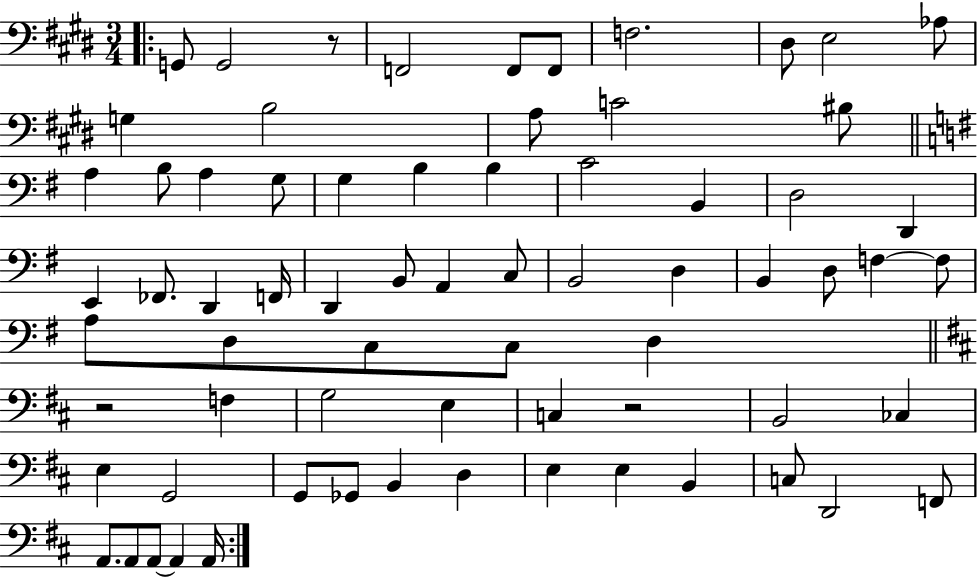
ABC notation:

X:1
T:
M:3/4
L:1/8
K:E clef=bass
|: =G,, =G,,4 z | =F,,4 =F,, =F,, | =F,6 | D, E,4 _A, |
=G,2 B,4 | A, =C4 ^B, ||
K:G clef=bass
A,2 B, A,2 G, | G,2 B,2 B,2 | C4 B,,2 | D,4 D,,2 |
E,,2 _F,,3/2 D,,2 =F,,/2 | D,,2 B,, A,,2 C, | B,,4 D,2 | B,,2 D, =F,2- =F, |
A, D, C, C, D,2 ||
K:Bm clef=bass
z4 =F,2 | G,4 E,2 | =C,2 z4 | B,,4 _C,2 |
E,2 G,,4 | G,, _G,, B,,2 D,2 | E,2 E,2 B,,2 | =C, D,,4 =F,, |
A,,3/2 A,, A,,- A,,2 A,,/2 :|